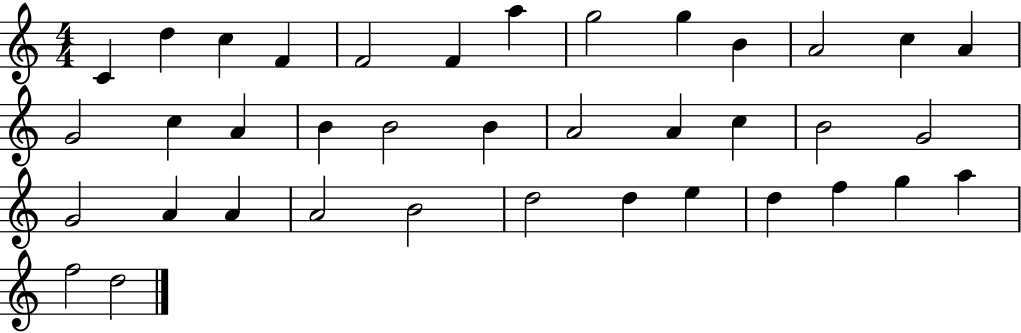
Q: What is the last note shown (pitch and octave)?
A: D5